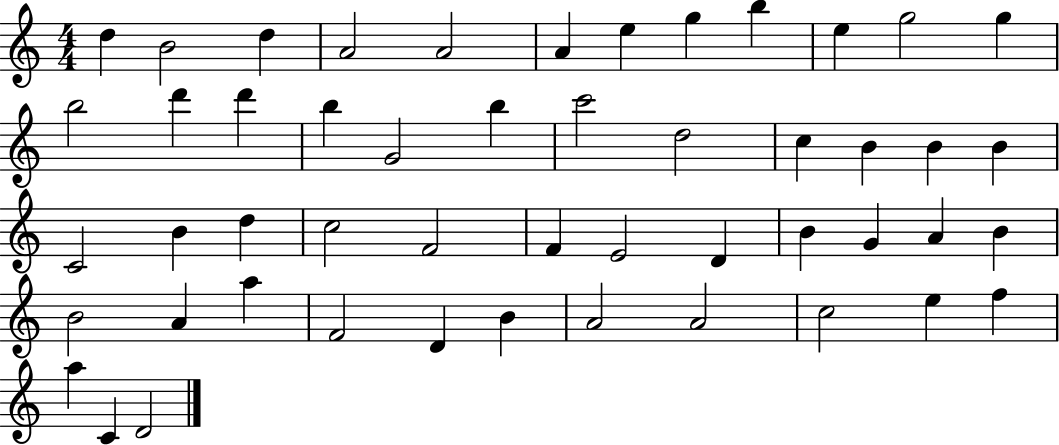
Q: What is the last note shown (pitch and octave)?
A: D4